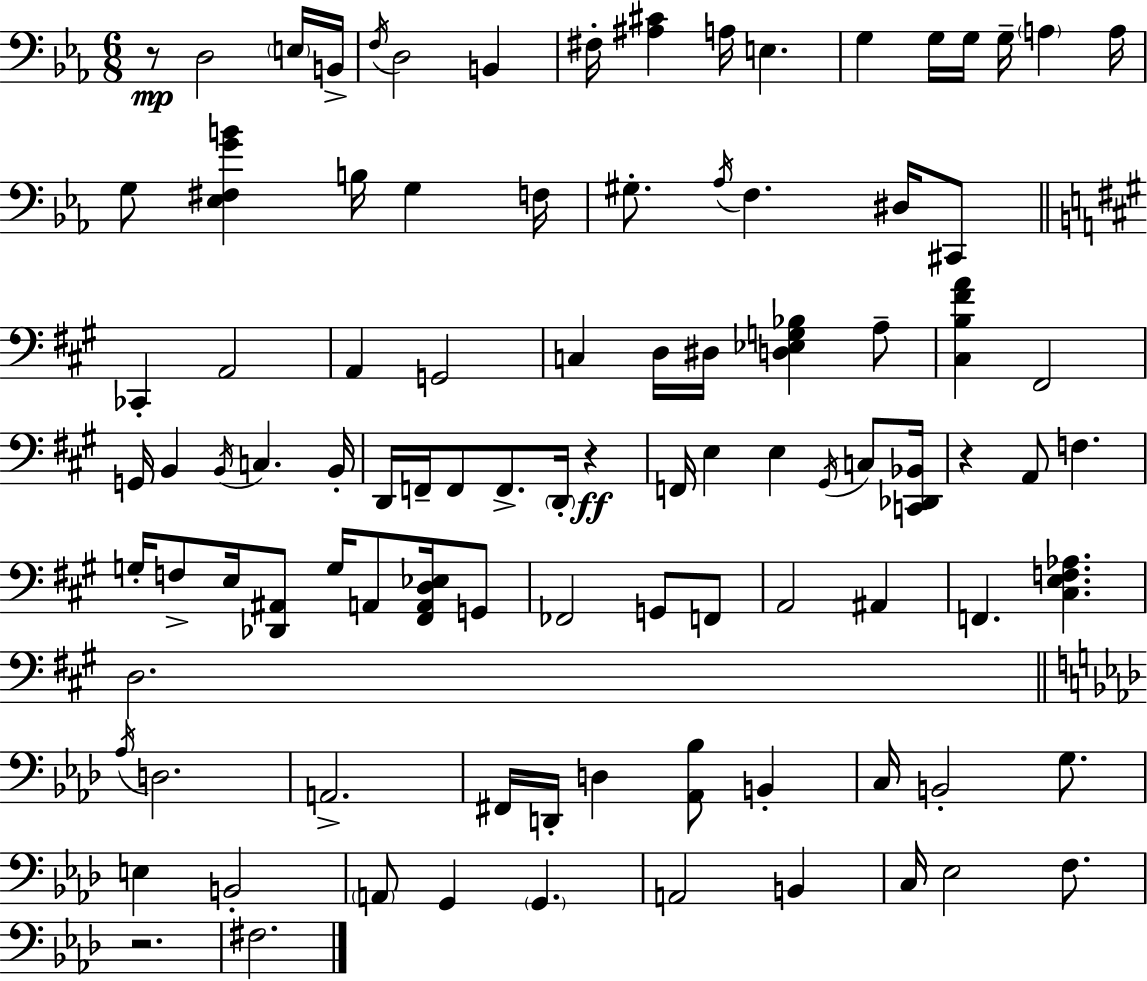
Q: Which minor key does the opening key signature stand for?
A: C minor